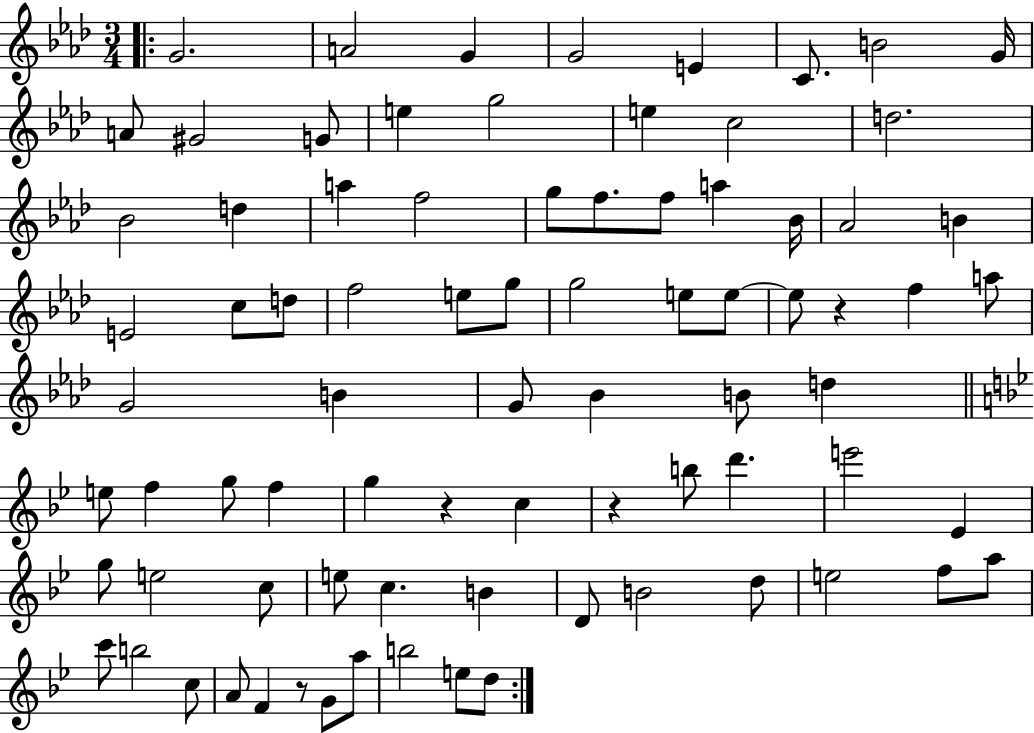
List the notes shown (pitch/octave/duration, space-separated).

G4/h. A4/h G4/q G4/h E4/q C4/e. B4/h G4/s A4/e G#4/h G4/e E5/q G5/h E5/q C5/h D5/h. Bb4/h D5/q A5/q F5/h G5/e F5/e. F5/e A5/q Bb4/s Ab4/h B4/q E4/h C5/e D5/e F5/h E5/e G5/e G5/h E5/e E5/e E5/e R/q F5/q A5/e G4/h B4/q G4/e Bb4/q B4/e D5/q E5/e F5/q G5/e F5/q G5/q R/q C5/q R/q B5/e D6/q. E6/h Eb4/q G5/e E5/h C5/e E5/e C5/q. B4/q D4/e B4/h D5/e E5/h F5/e A5/e C6/e B5/h C5/e A4/e F4/q R/e G4/e A5/e B5/h E5/e D5/e